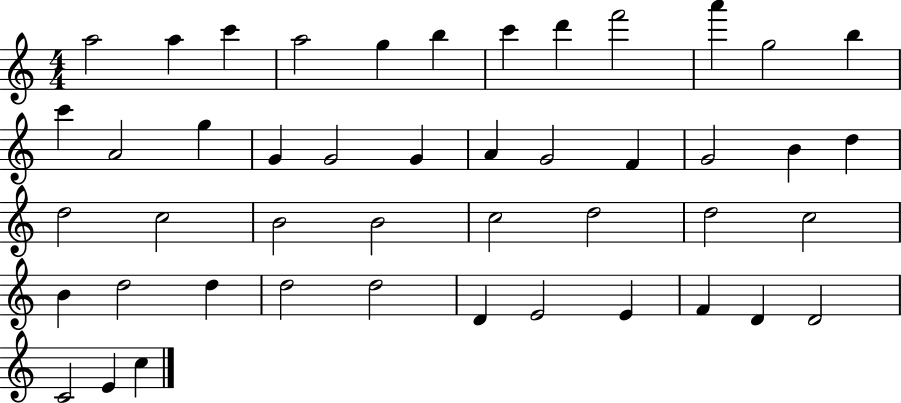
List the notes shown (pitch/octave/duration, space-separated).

A5/h A5/q C6/q A5/h G5/q B5/q C6/q D6/q F6/h A6/q G5/h B5/q C6/q A4/h G5/q G4/q G4/h G4/q A4/q G4/h F4/q G4/h B4/q D5/q D5/h C5/h B4/h B4/h C5/h D5/h D5/h C5/h B4/q D5/h D5/q D5/h D5/h D4/q E4/h E4/q F4/q D4/q D4/h C4/h E4/q C5/q